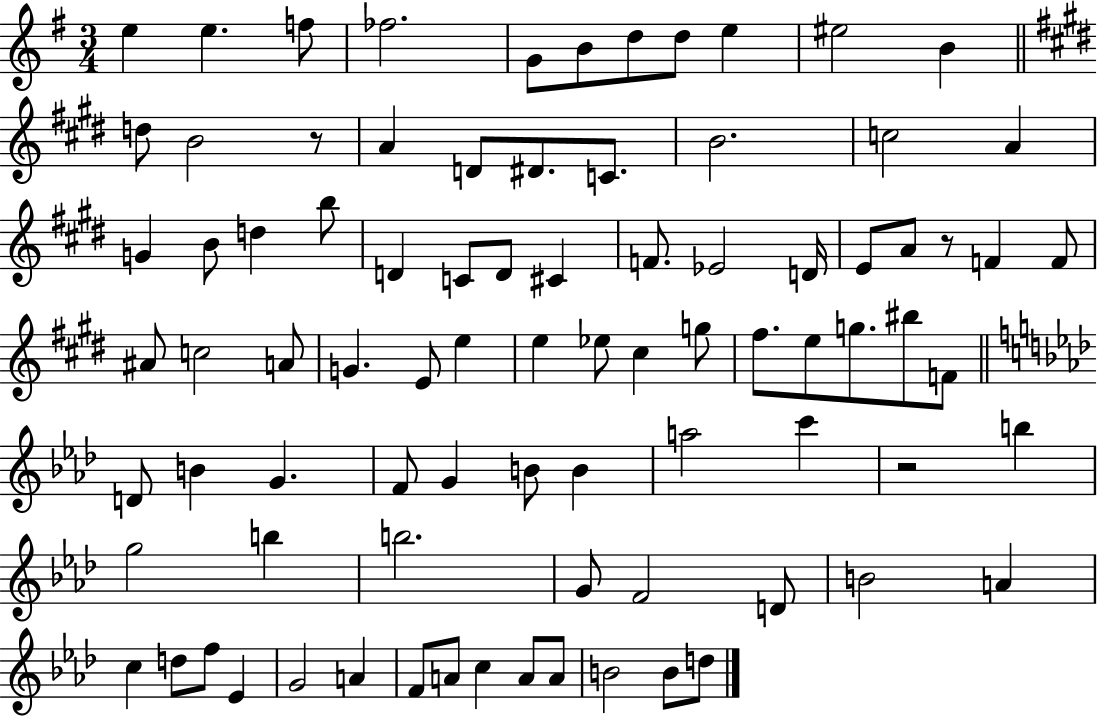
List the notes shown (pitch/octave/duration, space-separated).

E5/q E5/q. F5/e Fb5/h. G4/e B4/e D5/e D5/e E5/q E#5/h B4/q D5/e B4/h R/e A4/q D4/e D#4/e. C4/e. B4/h. C5/h A4/q G4/q B4/e D5/q B5/e D4/q C4/e D4/e C#4/q F4/e. Eb4/h D4/s E4/e A4/e R/e F4/q F4/e A#4/e C5/h A4/e G4/q. E4/e E5/q E5/q Eb5/e C#5/q G5/e F#5/e. E5/e G5/e. B#5/e F4/e D4/e B4/q G4/q. F4/e G4/q B4/e B4/q A5/h C6/q R/h B5/q G5/h B5/q B5/h. G4/e F4/h D4/e B4/h A4/q C5/q D5/e F5/e Eb4/q G4/h A4/q F4/e A4/e C5/q A4/e A4/e B4/h B4/e D5/e